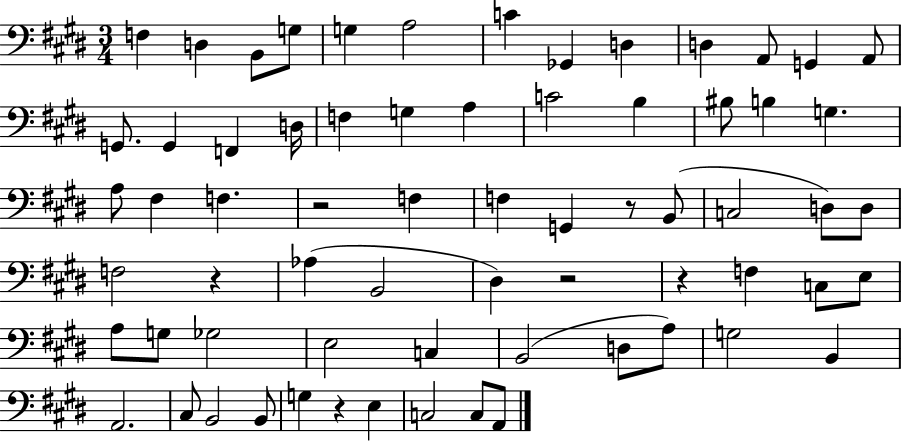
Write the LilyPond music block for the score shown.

{
  \clef bass
  \numericTimeSignature
  \time 3/4
  \key e \major
  f4 d4 b,8 g8 | g4 a2 | c'4 ges,4 d4 | d4 a,8 g,4 a,8 | \break g,8. g,4 f,4 d16 | f4 g4 a4 | c'2 b4 | bis8 b4 g4. | \break a8 fis4 f4. | r2 f4 | f4 g,4 r8 b,8( | c2 d8) d8 | \break f2 r4 | aes4( b,2 | dis4) r2 | r4 f4 c8 e8 | \break a8 g8 ges2 | e2 c4 | b,2( d8 a8) | g2 b,4 | \break a,2. | cis8 b,2 b,8 | g4 r4 e4 | c2 c8 a,8 | \break \bar "|."
}